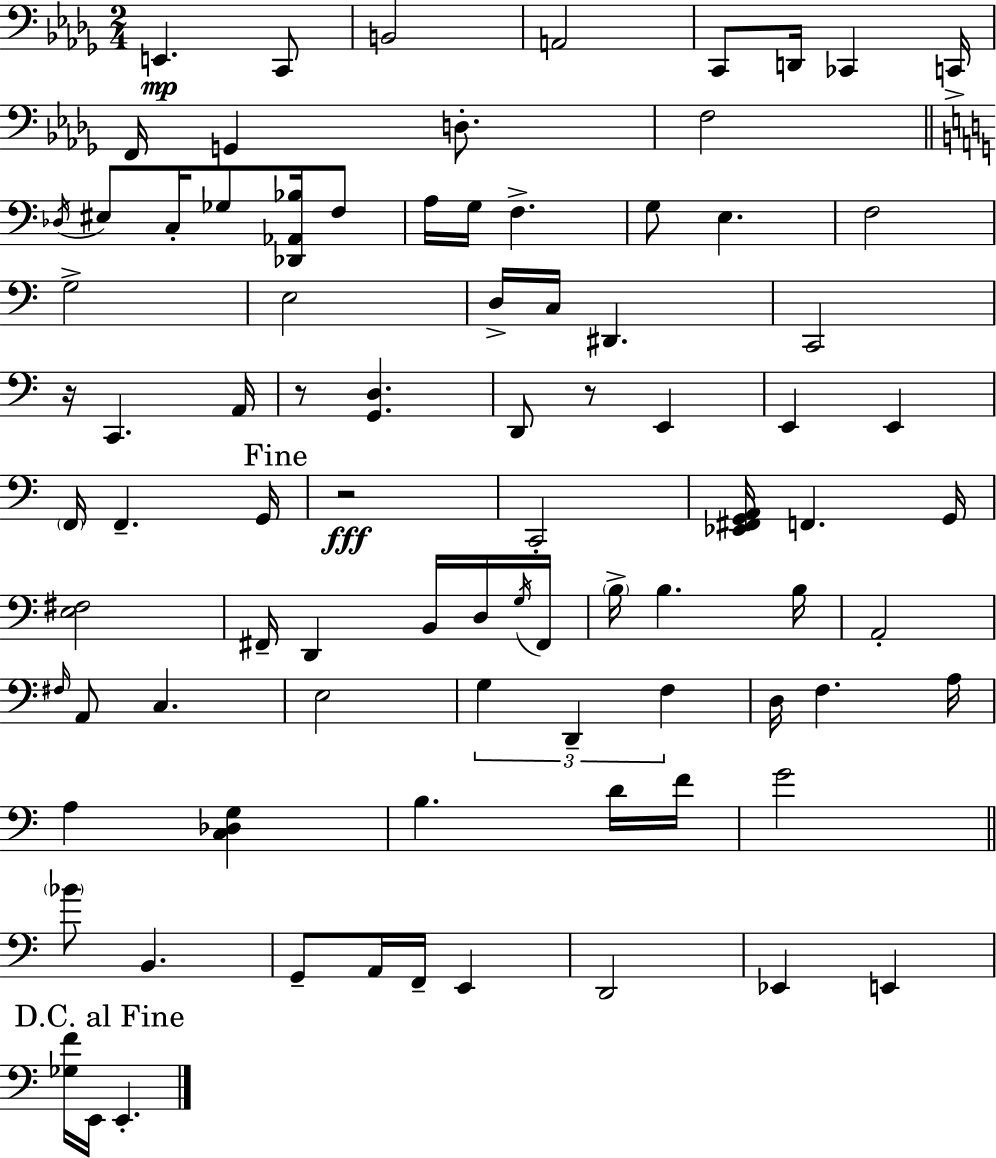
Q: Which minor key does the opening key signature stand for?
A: Bb minor